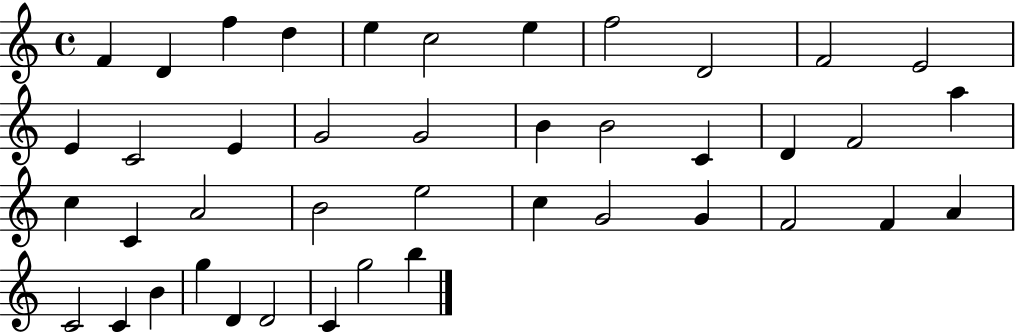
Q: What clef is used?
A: treble